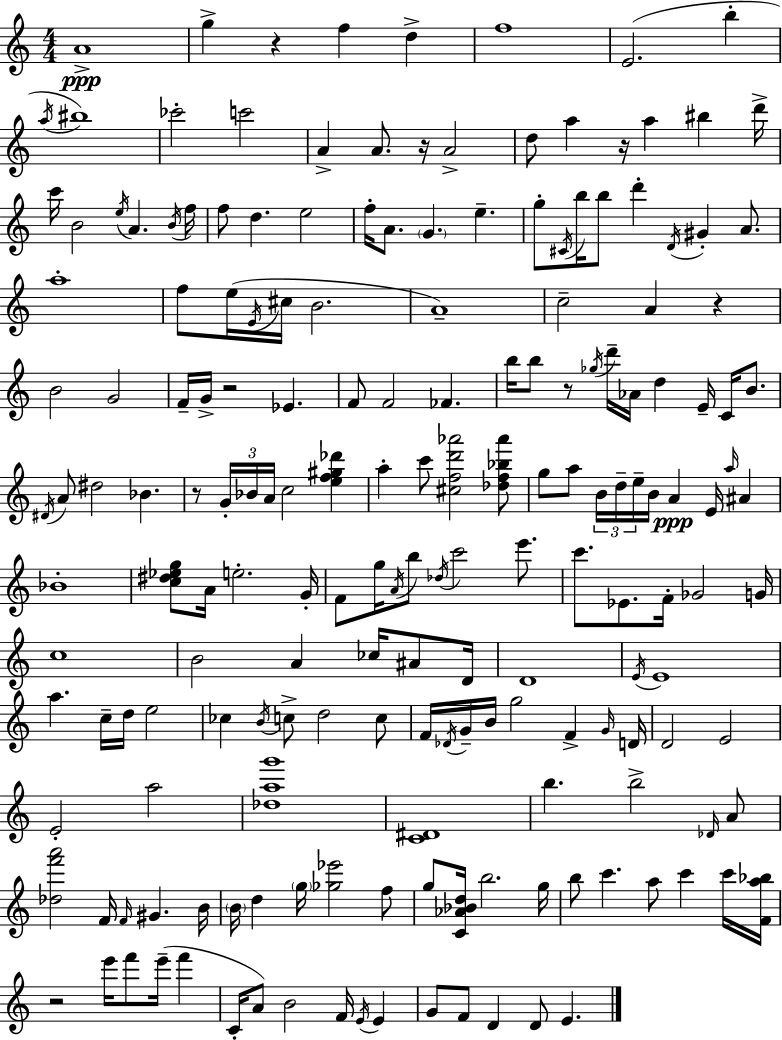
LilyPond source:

{
  \clef treble
  \numericTimeSignature
  \time 4/4
  \key c \major
  a'1->\ppp | g''4-> r4 f''4 d''4-> | f''1 | e'2.( b''4-. | \break \acciaccatura { a''16 }) bis''1 | ces'''2-. c'''2 | a'4-> a'8. r16 a'2-> | d''8 a''4 r16 a''4 bis''4 d'''16-> | \break c'''16 b'2 \acciaccatura { e''16 } a'4. \acciaccatura { b'16 } f''16 | f''8 d''4. e''2 | f''16-. a'8. \parenthesize g'4. e''4.-- | g''8-. \acciaccatura { cis'16 } b''16 b''8 d'''4-. \acciaccatura { d'16 } gis'4-. a'8. | \break a''1-. | f''8 e''16( \acciaccatura { e'16 } cis''16 b'2. | a'1--) | c''2-- a'4 r4 | \break b'2 g'2 | f'16-- g'16-> r2 ees'4. | f'8 f'2 fes'4. | b''16 b''8 r8 \acciaccatura { ges''16 } d'''16-- aes'16 d''4 e'16-- c'16 b'8. | \break \acciaccatura { dis'16 } a'8 dis''2 bes'4. | r8 \tuplet 3/2 { g'16-. bes'16 a'16 } c''2 <e'' f'' gis'' des'''>4 | a''4-. c'''8 <cis'' f'' d''' aes'''>2 <des'' f'' bes'' aes'''>8 | g''8 a''8 \tuplet 3/2 { b'16 d''16-- e''16-- } b'16 a'4\ppp e'16 \grace { a''16 } ais'4 | \break bes'1-. | <c'' dis'' ees'' g''>8 a'16 e''2.-. g'16-. | f'8 g''16 \acciaccatura { a'16 } b''8 \acciaccatura { des''16 } c'''2 e'''8. | c'''8. ees'8. f'16-. ges'2 g'16 | \break c''1 | b'2 a'4 ces''16 ais'8 d'16 | d'1 | \acciaccatura { e'16 } e'1 | \break a''4. c''16-- d''16 e''2 | ces''4 \acciaccatura { b'16 } c''8-> d''2 c''8 | f'16 \acciaccatura { des'16 } g'16-- b'16 g''2 f'4-> \grace { g'16 } d'16 | d'2 e'2 | \break e'2-. a''2 | <des'' a'' g'''>1 | <c' dis'>1 | b''4. b''2-> \grace { des'16 } a'8 | \break <des'' f''' a'''>2 f'16 \grace { f'16 } gis'4. b'16 | \parenthesize b'16 d''4 \parenthesize g''16 <ges'' ees'''>2 f''8 | g''8 <c' aes' bes' d''>16 b''2. g''16 | b''8 c'''4. a''8 c'''4 c'''16 <f' a'' bes''>16 | \break r2 e'''16 f'''8 e'''16--( f'''4 | c'16-. a'8) b'2 f'16 \acciaccatura { e'16 } e'4 | g'8 f'8 d'4 d'8 e'4. | \bar "|."
}